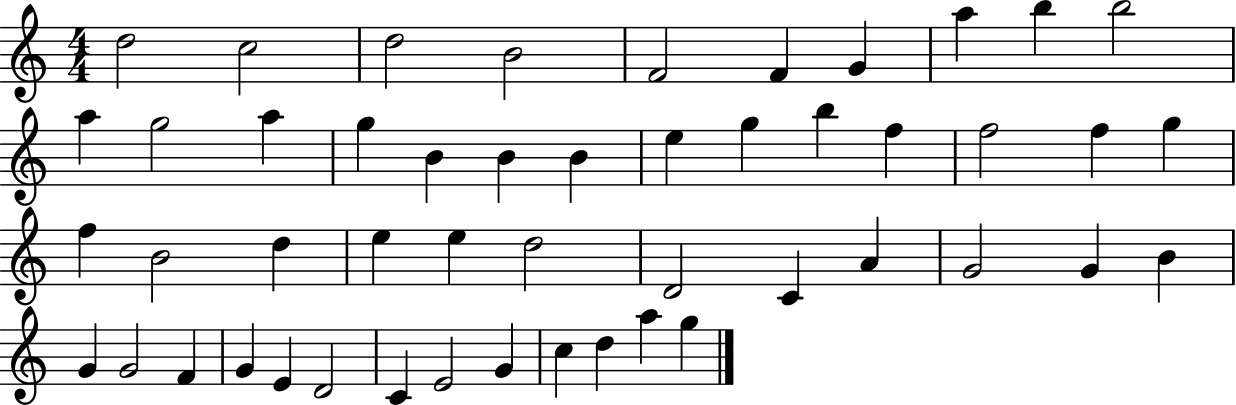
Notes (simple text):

D5/h C5/h D5/h B4/h F4/h F4/q G4/q A5/q B5/q B5/h A5/q G5/h A5/q G5/q B4/q B4/q B4/q E5/q G5/q B5/q F5/q F5/h F5/q G5/q F5/q B4/h D5/q E5/q E5/q D5/h D4/h C4/q A4/q G4/h G4/q B4/q G4/q G4/h F4/q G4/q E4/q D4/h C4/q E4/h G4/q C5/q D5/q A5/q G5/q